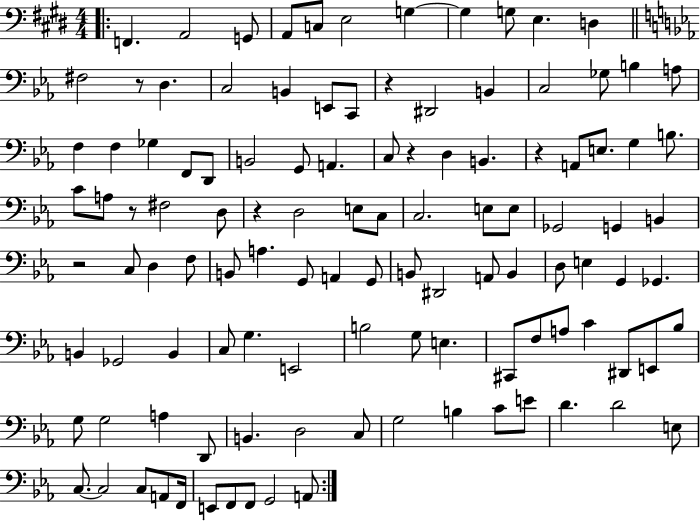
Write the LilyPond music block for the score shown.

{
  \clef bass
  \numericTimeSignature
  \time 4/4
  \key e \major
  \repeat volta 2 { \bar ".|:" f,4. a,2 g,8 | a,8 c8 e2 g4~ | g4 g8 e4. d4 | \bar "||" \break \key ees \major fis2 r8 d4. | c2 b,4 e,8 c,8 | r4 dis,2 b,4 | c2 ges8 b4 a8 | \break f4 f4 ges4 f,8 d,8 | b,2 g,8 a,4. | c8 r4 d4 b,4. | r4 a,8 e8. g4 b8. | \break c'8 a8 r8 fis2 d8 | r4 d2 e8 c8 | c2. e8 e8 | ges,2 g,4 b,4 | \break r2 c8 d4 f8 | b,8 a4. g,8 a,4 g,8 | b,8 dis,2 a,8 b,4 | d8 e4 g,4 ges,4. | \break b,4 ges,2 b,4 | c8 g4. e,2 | b2 g8 e4. | cis,8 f8 a8 c'4 dis,8 e,8 bes8 | \break g8 g2 a4 d,8 | b,4. d2 c8 | g2 b4 c'8 e'8 | d'4. d'2 e8 | \break c8.~ c2 c8 a,8 f,16 | e,8 f,8 f,8 g,2 a,8 | }
}